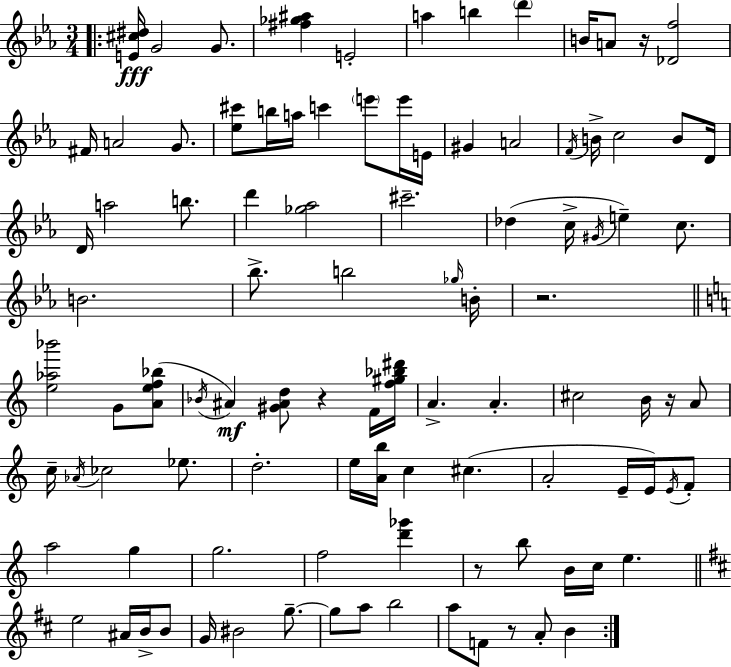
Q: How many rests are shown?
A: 6